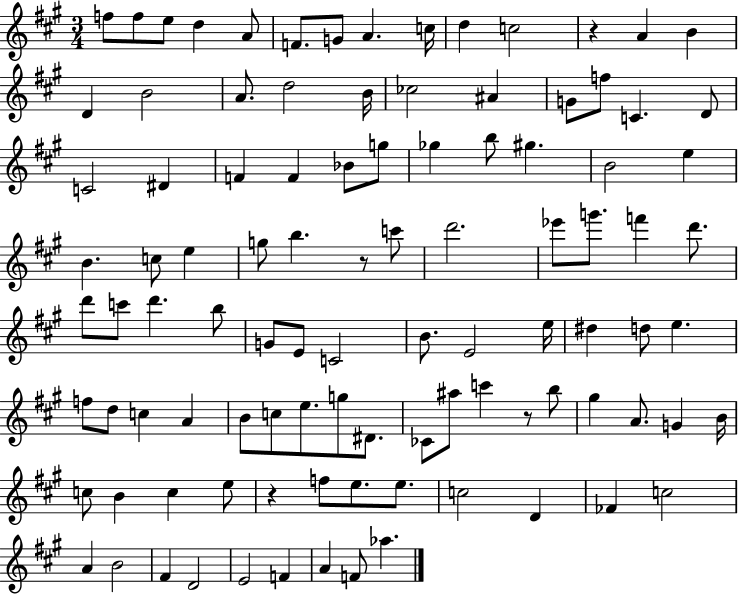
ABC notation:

X:1
T:
M:3/4
L:1/8
K:A
=f =f e d2 A | =F3/2 =G A3 =c/2 | d2 =c4 | z2 A2 B2 |
D2 B4 | A3/2 d4 B/2 | _c4 ^A2 | =G =f =C3 D |
=C4 ^D2 | =F2 =F2 _B =g | _g2 b ^g3 | B4 e2 |
B3 =c e2 | =g b3 z =c' | d'6 | _e' =g'3/2 =f'2 d'3/2 |
d' =c' d'3 b | =G E =C4 | B3/2 E4 e/2 | ^d2 =d e3 |
=f d =c2 A2 | B =c e3/2 =g ^D3/2 | _C ^a =c'2 z b | g2 A3/2 =G2 B/2 |
=c B2 =c2 e | z2 =f e3/2 e3/2 | =c4 D2 | _F2 =c4 |
A2 B4 | F2 D4 | E4 =F2 | A2 =F _a3 |]